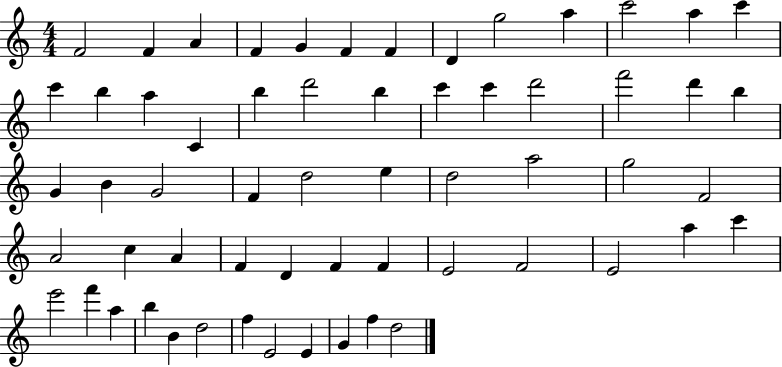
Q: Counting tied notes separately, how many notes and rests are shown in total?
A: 60